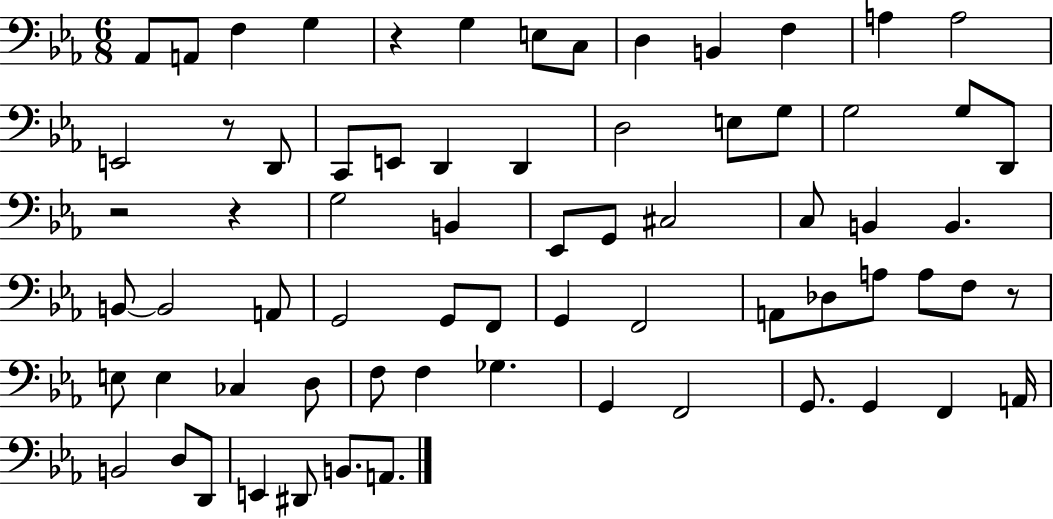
Ab2/e A2/e F3/q G3/q R/q G3/q E3/e C3/e D3/q B2/q F3/q A3/q A3/h E2/h R/e D2/e C2/e E2/e D2/q D2/q D3/h E3/e G3/e G3/h G3/e D2/e R/h R/q G3/h B2/q Eb2/e G2/e C#3/h C3/e B2/q B2/q. B2/e B2/h A2/e G2/h G2/e F2/e G2/q F2/h A2/e Db3/e A3/e A3/e F3/e R/e E3/e E3/q Cb3/q D3/e F3/e F3/q Gb3/q. G2/q F2/h G2/e. G2/q F2/q A2/s B2/h D3/e D2/e E2/q D#2/e B2/e. A2/e.